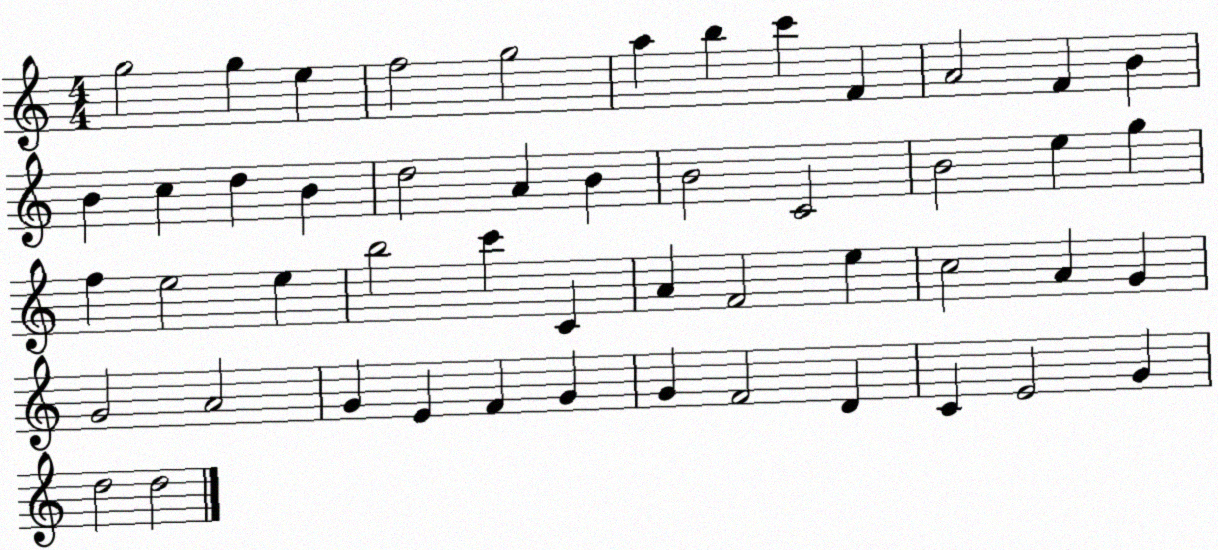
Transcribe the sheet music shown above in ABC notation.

X:1
T:
M:4/4
L:1/8
K:C
g4 g2 e2 | f4 g4 | a2 b2 c'2 F2 | A4 F2 B2 |
B2 c2 d2 B2 | d4 A2 B2 | B4 C4 | B4 e2 g2 |
f2 e4 e2 | b4 c'2 C2 | A2 F4 e2 | c4 A2 G2 |
G4 A4 | G2 E2 F2 G2 | G2 F4 D2 | C2 E4 G2 |
d4 d4 |]